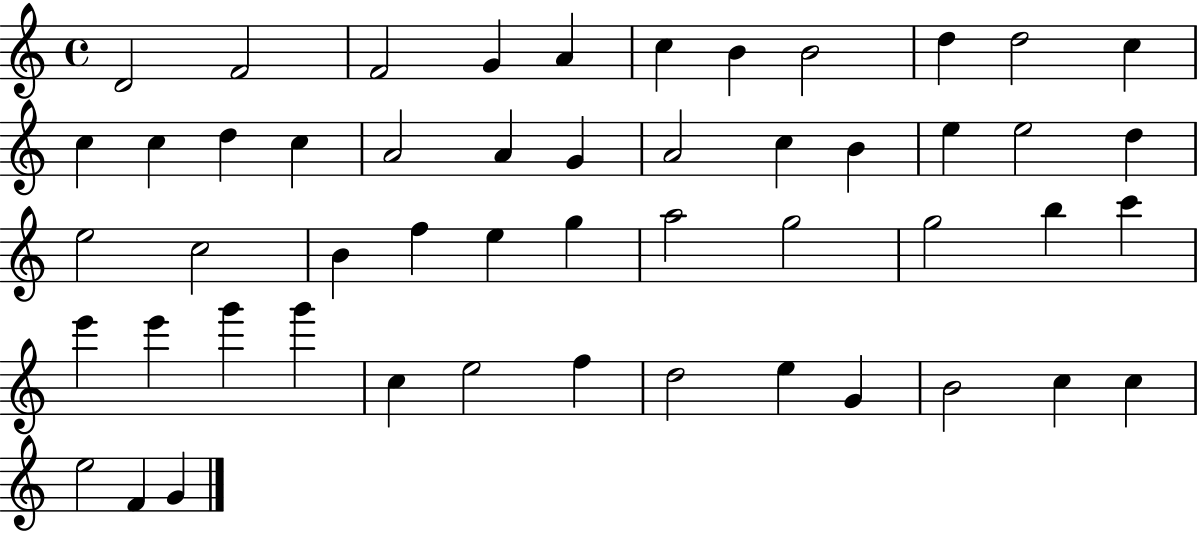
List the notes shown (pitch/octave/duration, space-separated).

D4/h F4/h F4/h G4/q A4/q C5/q B4/q B4/h D5/q D5/h C5/q C5/q C5/q D5/q C5/q A4/h A4/q G4/q A4/h C5/q B4/q E5/q E5/h D5/q E5/h C5/h B4/q F5/q E5/q G5/q A5/h G5/h G5/h B5/q C6/q E6/q E6/q G6/q G6/q C5/q E5/h F5/q D5/h E5/q G4/q B4/h C5/q C5/q E5/h F4/q G4/q